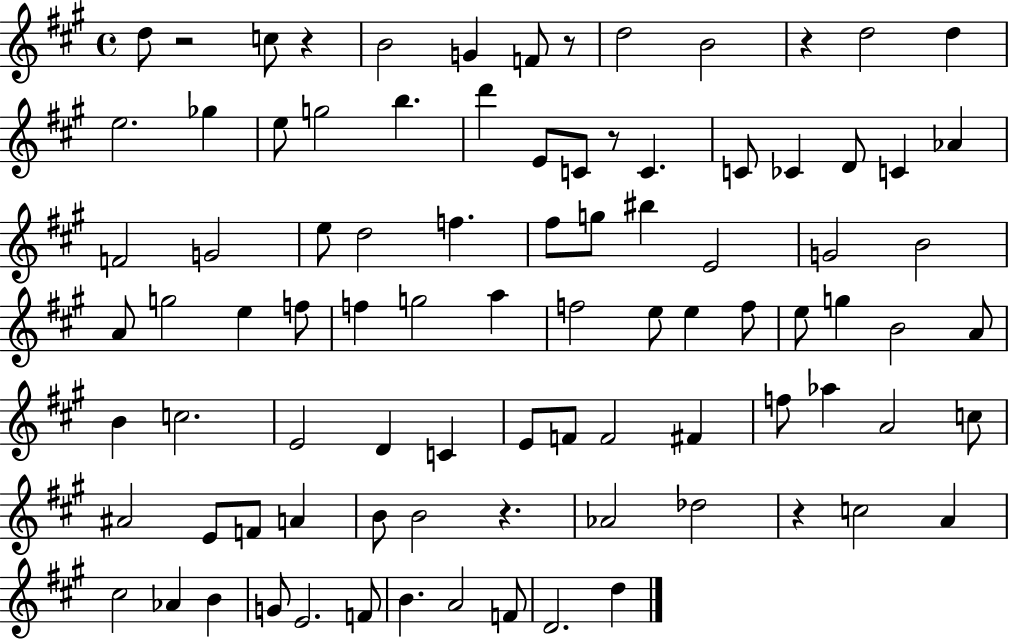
D5/e R/h C5/e R/q B4/h G4/q F4/e R/e D5/h B4/h R/q D5/h D5/q E5/h. Gb5/q E5/e G5/h B5/q. D6/q E4/e C4/e R/e C4/q. C4/e Cb4/q D4/e C4/q Ab4/q F4/h G4/h E5/e D5/h F5/q. F#5/e G5/e B#5/q E4/h G4/h B4/h A4/e G5/h E5/q F5/e F5/q G5/h A5/q F5/h E5/e E5/q F5/e E5/e G5/q B4/h A4/e B4/q C5/h. E4/h D4/q C4/q E4/e F4/e F4/h F#4/q F5/e Ab5/q A4/h C5/e A#4/h E4/e F4/e A4/q B4/e B4/h R/q. Ab4/h Db5/h R/q C5/h A4/q C#5/h Ab4/q B4/q G4/e E4/h. F4/e B4/q. A4/h F4/e D4/h. D5/q